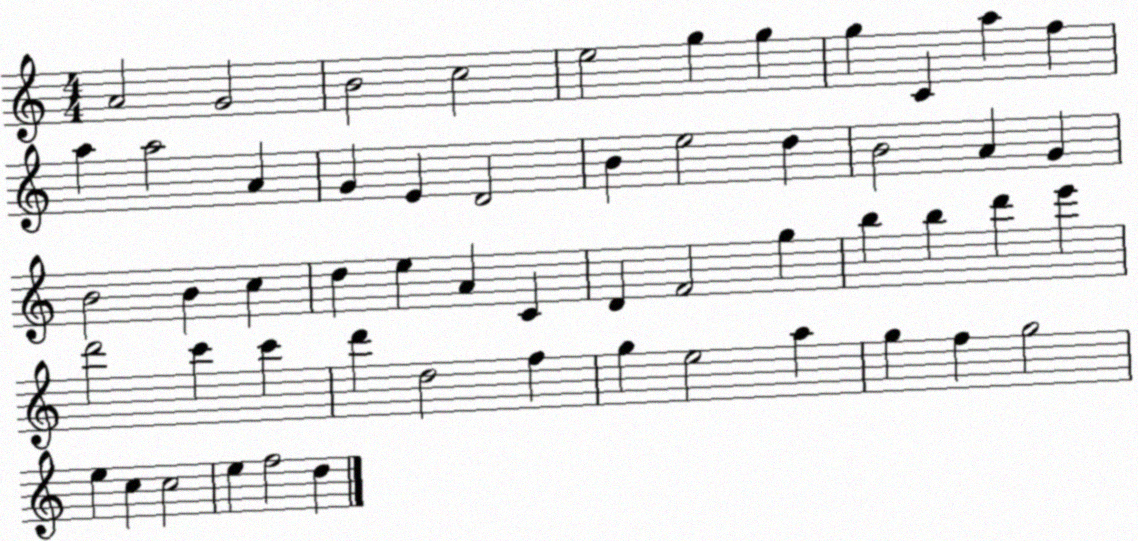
X:1
T:
M:4/4
L:1/8
K:C
A4 G4 | B4 c4 | e4 g2 g2 | g2 C2 a2 f2 |
a2 a4 A2 | G2 E2 D4 | B2 e4 d2 | B4 A2 G2 |
B4 B2 c2 | d2 e2 A2 C2 | D2 F4 g2 | b2 b2 d'2 e'2 |
d'4 c'2 c'2 | d'2 d4 f2 | g2 e4 a2 | g2 f2 g4 |
e2 c2 c4 | e2 f4 d2 |]